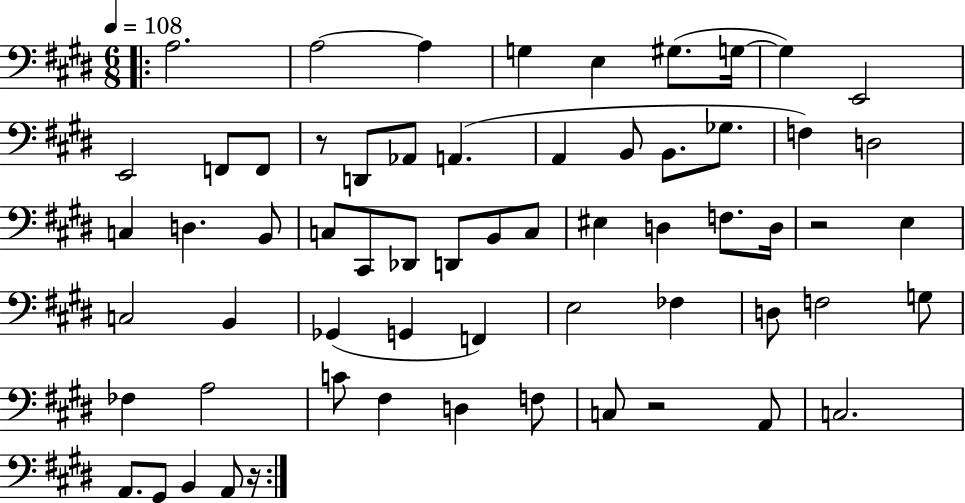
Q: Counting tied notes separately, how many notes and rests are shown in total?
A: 62